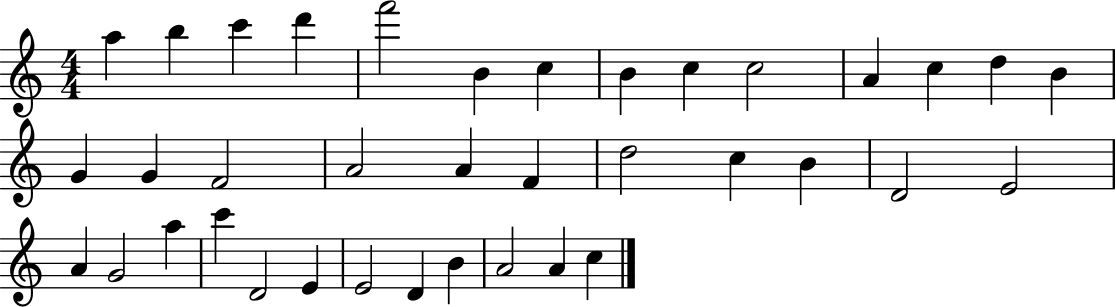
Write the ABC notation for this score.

X:1
T:
M:4/4
L:1/8
K:C
a2 b2 c'2 d'2 | f'4 B2 c2 | B2 c2 c4 | A2 c2 d2 B2 |
G2 G2 F4 | A4 A2 F2 | d4 c2 B2 | D4 E4 |
A2 G4 a2 | c'2 D4 E2 | E4 D2 B2 | A4 A2 c2 |]